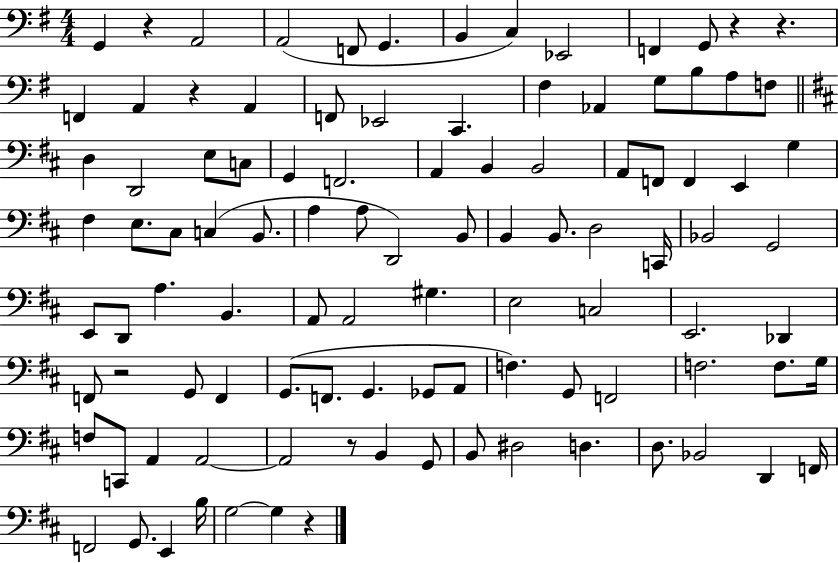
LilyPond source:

{
  \clef bass
  \numericTimeSignature
  \time 4/4
  \key g \major
  g,4 r4 a,2 | a,2( f,8 g,4. | b,4 c4) ees,2 | f,4 g,8 r4 r4. | \break f,4 a,4 r4 a,4 | f,8 ees,2 c,4. | fis4 aes,4 g8 b8 a8 f8 | \bar "||" \break \key d \major d4 d,2 e8 c8 | g,4 f,2. | a,4 b,4 b,2 | a,8 f,8 f,4 e,4 g4 | \break fis4 e8. cis8 c4( b,8. | a4 a8 d,2) b,8 | b,4 b,8. d2 c,16 | bes,2 g,2 | \break e,8 d,8 a4. b,4. | a,8 a,2 gis4. | e2 c2 | e,2. des,4 | \break f,8 r2 g,8 f,4 | g,8.( f,8. g,4. ges,8 a,8 | f4.) g,8 f,2 | f2. f8. g16 | \break f8 c,8 a,4 a,2~ | a,2 r8 b,4 g,8 | b,8 dis2 d4. | d8. bes,2 d,4 f,16 | \break f,2 g,8. e,4 b16 | g2~ g4 r4 | \bar "|."
}